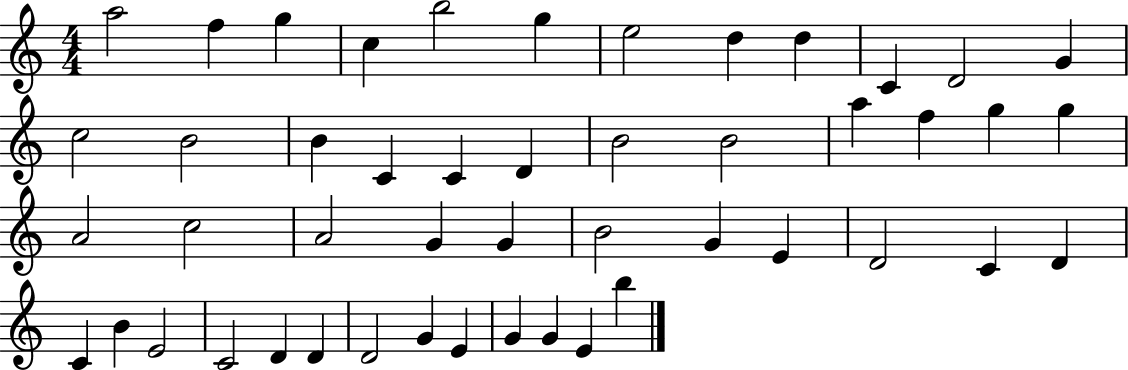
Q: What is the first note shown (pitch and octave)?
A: A5